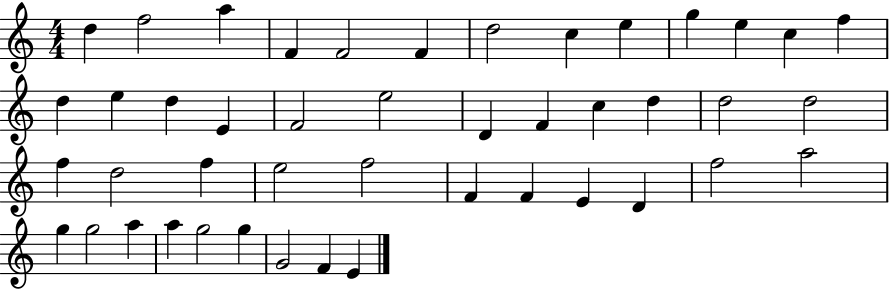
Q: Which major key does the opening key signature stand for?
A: C major